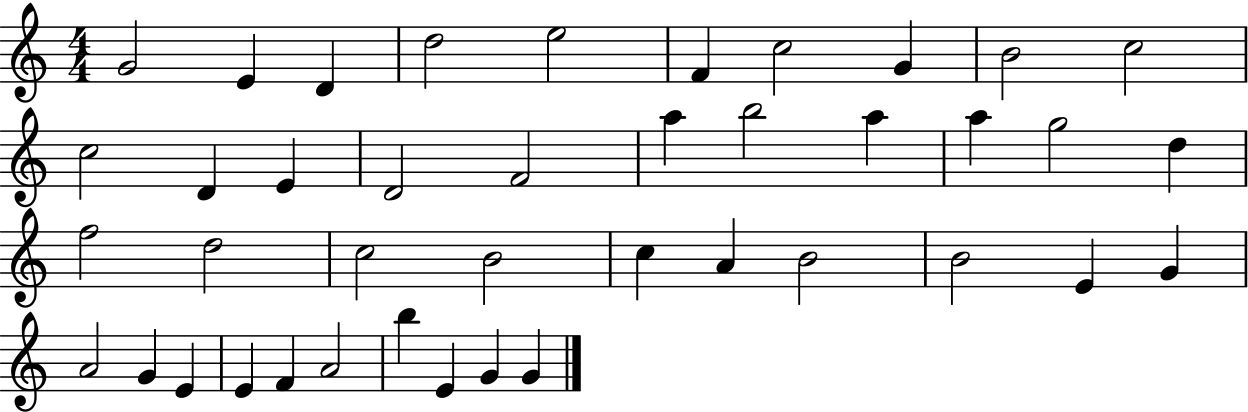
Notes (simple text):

G4/h E4/q D4/q D5/h E5/h F4/q C5/h G4/q B4/h C5/h C5/h D4/q E4/q D4/h F4/h A5/q B5/h A5/q A5/q G5/h D5/q F5/h D5/h C5/h B4/h C5/q A4/q B4/h B4/h E4/q G4/q A4/h G4/q E4/q E4/q F4/q A4/h B5/q E4/q G4/q G4/q